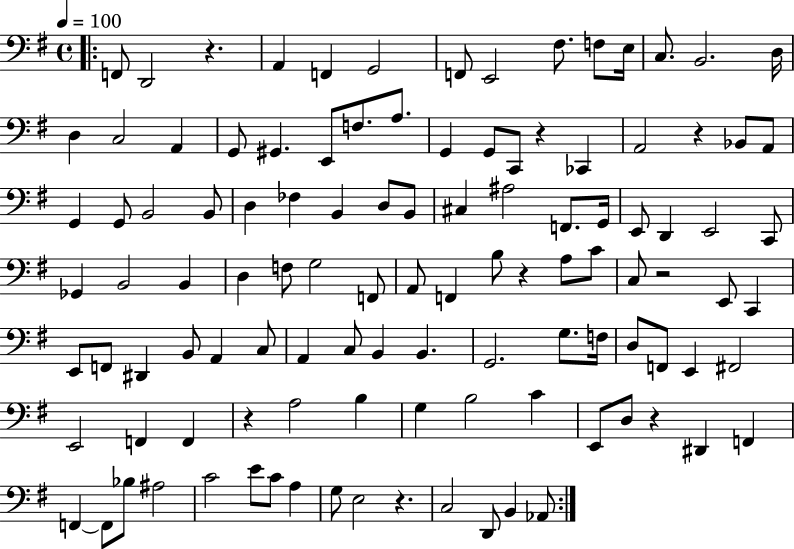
{
  \clef bass
  \time 4/4
  \defaultTimeSignature
  \key g \major
  \tempo 4 = 100
  \repeat volta 2 { \bar ".|:" f,8 d,2 r4. | a,4 f,4 g,2 | f,8 e,2 fis8. f8 e16 | c8. b,2. d16 | \break d4 c2 a,4 | g,8 gis,4. e,8 f8. a8. | g,4 g,8 c,8 r4 ces,4 | a,2 r4 bes,8 a,8 | \break g,4 g,8 b,2 b,8 | d4 fes4 b,4 d8 b,8 | cis4 ais2 f,8. g,16 | e,8 d,4 e,2 c,8 | \break ges,4 b,2 b,4 | d4 f8 g2 f,8 | a,8 f,4 b8 r4 a8 c'8 | c8 r2 e,8 c,4 | \break e,8 f,8 dis,4 b,8 a,4 c8 | a,4 c8 b,4 b,4. | g,2. g8. f16 | d8 f,8 e,4 fis,2 | \break e,2 f,4 f,4 | r4 a2 b4 | g4 b2 c'4 | e,8 d8 r4 dis,4 f,4 | \break f,4~ f,8 bes8 ais2 | c'2 e'8 c'8 a4 | g8 e2 r4. | c2 d,8 b,4 aes,8 | \break }
}